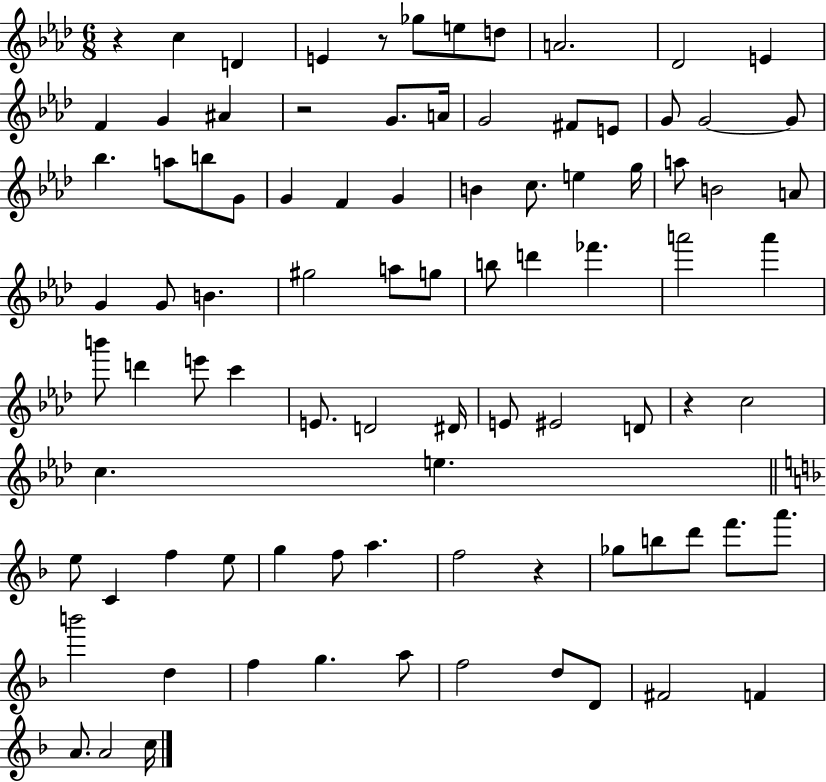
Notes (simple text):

R/q C5/q D4/q E4/q R/e Gb5/e E5/e D5/e A4/h. Db4/h E4/q F4/q G4/q A#4/q R/h G4/e. A4/s G4/h F#4/e E4/e G4/e G4/h G4/e Bb5/q. A5/e B5/e G4/e G4/q F4/q G4/q B4/q C5/e. E5/q G5/s A5/e B4/h A4/e G4/q G4/e B4/q. G#5/h A5/e G5/e B5/e D6/q Fb6/q. A6/h A6/q B6/e D6/q E6/e C6/q E4/e. D4/h D#4/s E4/e E#4/h D4/e R/q C5/h C5/q. E5/q. E5/e C4/q F5/q E5/e G5/q F5/e A5/q. F5/h R/q Gb5/e B5/e D6/e F6/e. A6/e. B6/h D5/q F5/q G5/q. A5/e F5/h D5/e D4/e F#4/h F4/q A4/e. A4/h C5/s